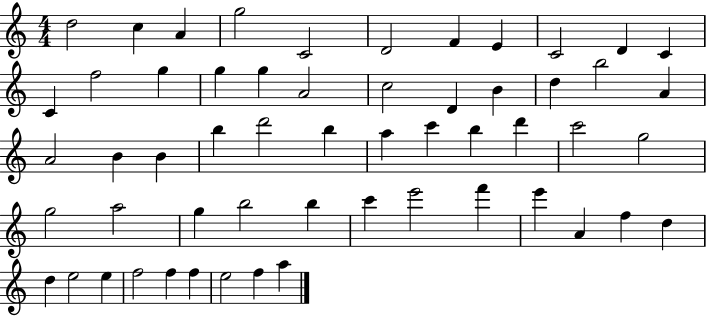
X:1
T:
M:4/4
L:1/8
K:C
d4 c2 A2 | g4 C4 | D4 F2 E2 | C4 D2 C2 |
C2 f4 g2 | g2 g2 A4 | c4 D2 B2 | d2 b4 A2 |
A4 B2 B2 | b2 d'4 b2 | a2 c'2 b2 d'2 | c'4 g4 |
g4 a4 | g2 b4 b2 | c'2 e'4 f'2 | e'2 A2 f2 d2 |
d2 e4 e2 | f4 f2 f2 | e4 f2 a2 |]